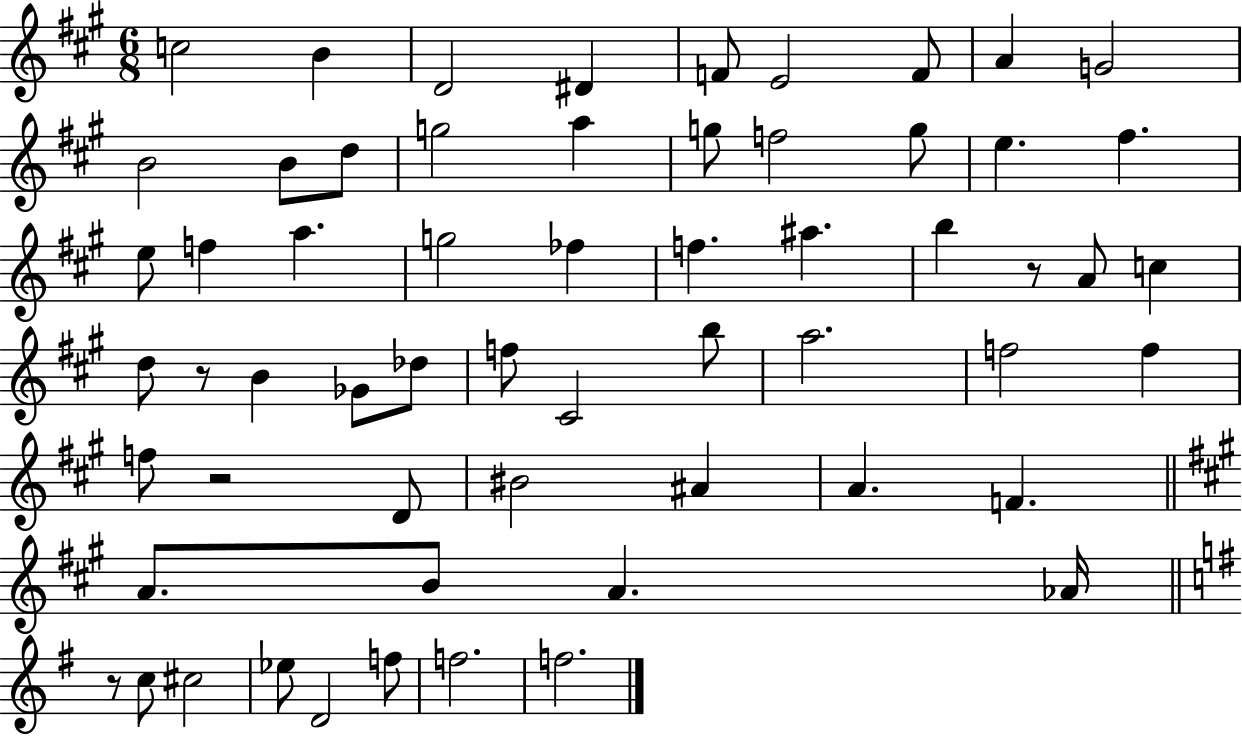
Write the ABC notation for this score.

X:1
T:
M:6/8
L:1/8
K:A
=c4 B2 | D4 ^D2 | =F E4 =F | A2 =G4 |
B4 B d | =g4 a2 | =g =f4 =g | e3 f3 |
e =f2 a3 | =g4 _f2 | =f3 ^a3 | b2 z A =c2 |
d z B2 _G _d | =f C4 b | a6 | =f4 =f2 |
=f z4 D | ^B4 ^A2 | A3 =F3 ||
K:A
A3/2 B A3 _A/2 ||
K:G
z c ^c4 | _e D4 =f | =f6 | =f6 |]